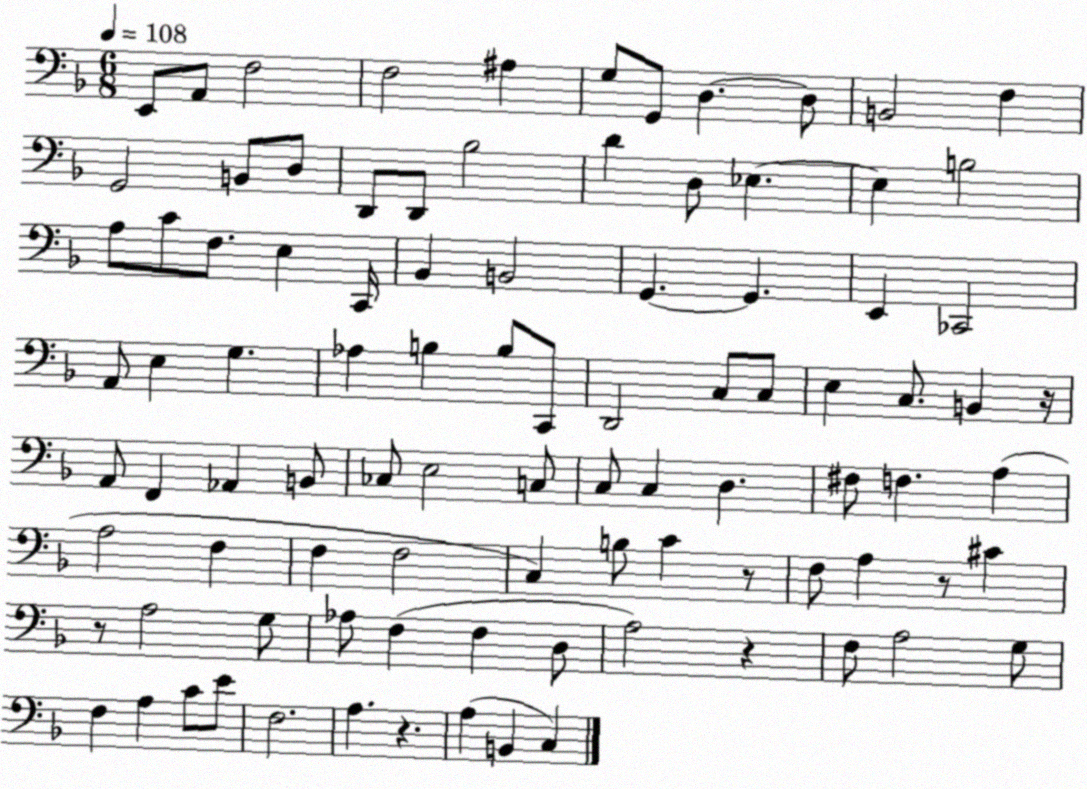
X:1
T:
M:6/8
L:1/8
Q:1/4=108
K:F clef=bass
E,, A,, F,4 | F,4 ^A,2 | G, G,, D,3- D, | =B,,4 F,2 |
G,,4 =B,, D, | D,, D,, B,4 | D2 D, _E,3- | _E,2 =B,4 |
A, C F,3/2 E,2 C,,/2 | B,,2 =B,,4 | G,,3- G,,3 | E,,2 _C,,4 |
A,, E,2 G,3 | _A,2 =B,2 =B, C,, | D,,4 C, C, | E,2 C,3/2 =B,,2 z/2 |
A,, F,,2 _A,,2 =B,, | _C, E,4 =C, | C, C,2 D,3 | ^F, =F,3 (A,2 |
A,4 F,2 | F,2 F,4 | C,2) =B, C2 z | F, A,2 z ^C2 |
z A,4 G, | _A, (F,2 F,2 D, | A,4) z2 | F, A,4 G, |
F,2 A,2 C E | F,6 | A,3 z3 | (A,2 =B,,2 C,2) |]